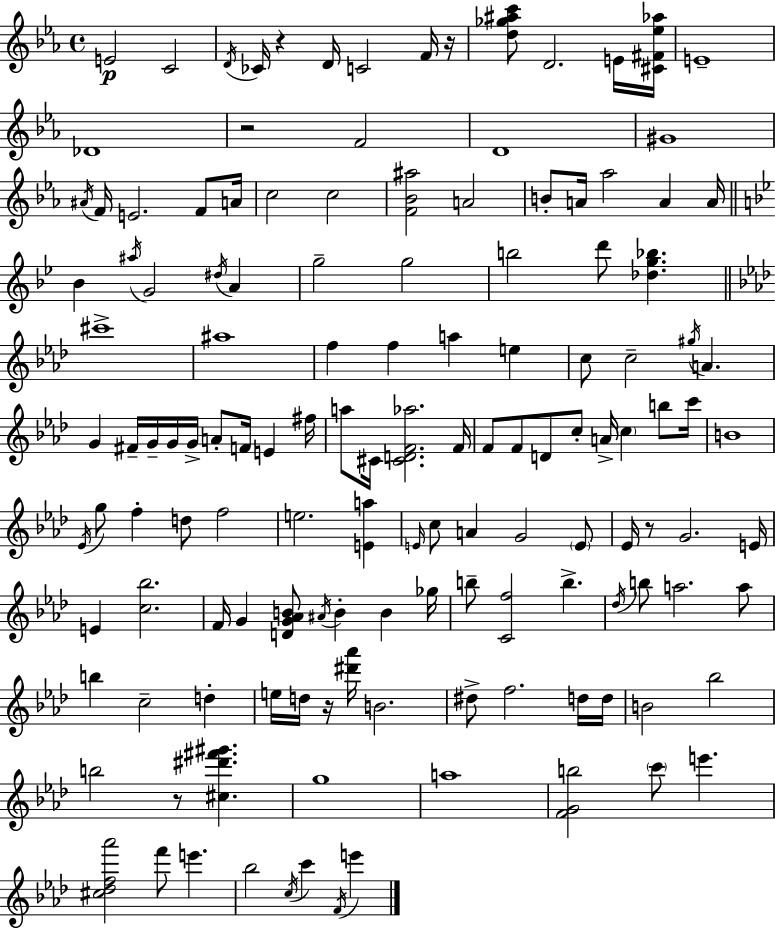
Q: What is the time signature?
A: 4/4